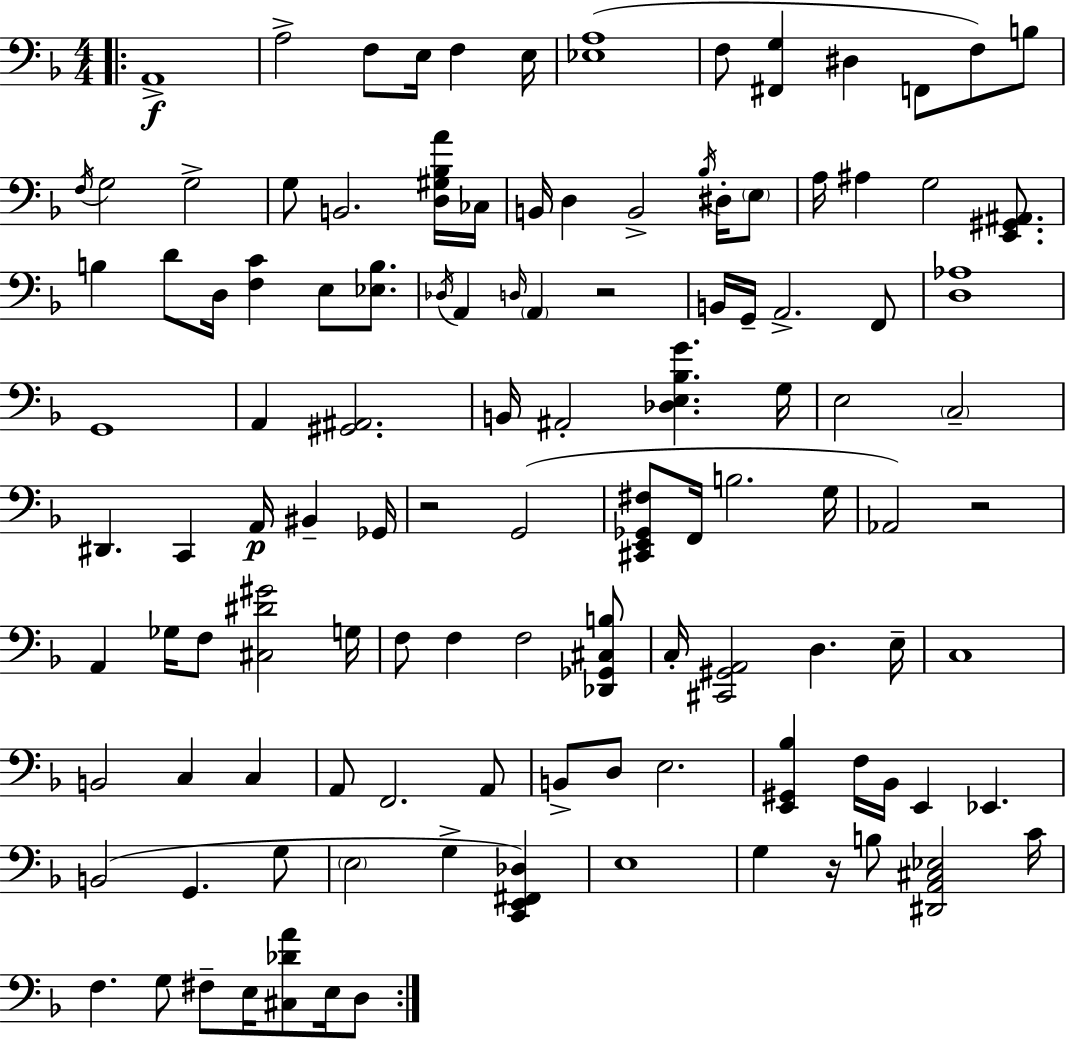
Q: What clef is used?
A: bass